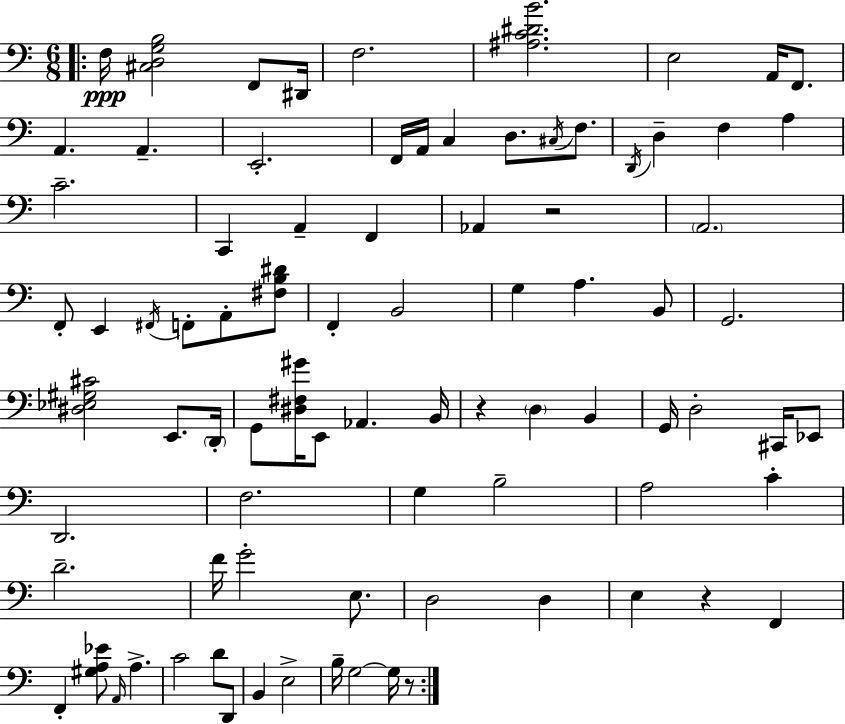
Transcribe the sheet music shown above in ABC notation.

X:1
T:
M:6/8
L:1/8
K:Am clef=bass
|: !ppp!F,/2 [^C,D,G,B,]4 F,, ^D,,/2 | F,6 | [^A,C^DB]6 | E,4 A,,/2 F,,3/2 |
A,,3 !tenuto!A,,3 | .E,,6 | F,,/2 A,,/2 C,2 D,3/2 {/^C,/2} F,3/2 | {/D,,/2} !tenuto!D,2 F,2 A,2 |
!tenuto!C6 | C,,2 !tenuto!A,,2 F,,2 | _A,,2 z4 | A,,6 |
.F,, E,,2 {/^F,,/2} .=F,, .A,, [^F,B,^D] | .F,,2 B,,4 | G,2 A,3 B,, | G,,6 |
[^D,_E,^G,^C]4 =E,,3/2 .=D,,/2 | G,, [^D,^F,^G]/2 E,, _A,,3 B,,/2 | z2 D,2 B,,2 | G,,/2 .D,4 ^C,,/2 _E,, |
D,,6 | F,6 | G,2 !tenuto!B,4 | A,4 .C2 |
!tenuto!D6 | F/2 .G4 E,3/2 | D,4 D,2 | E,2 z2 F,,2 |
.F,,2 [^G,A,_E] {A,,/2} !accent!A,3 | C4 D D,, | B,,2 !accent!E,4 | !tenuto!B,/2 G,4- G,/2 z :|